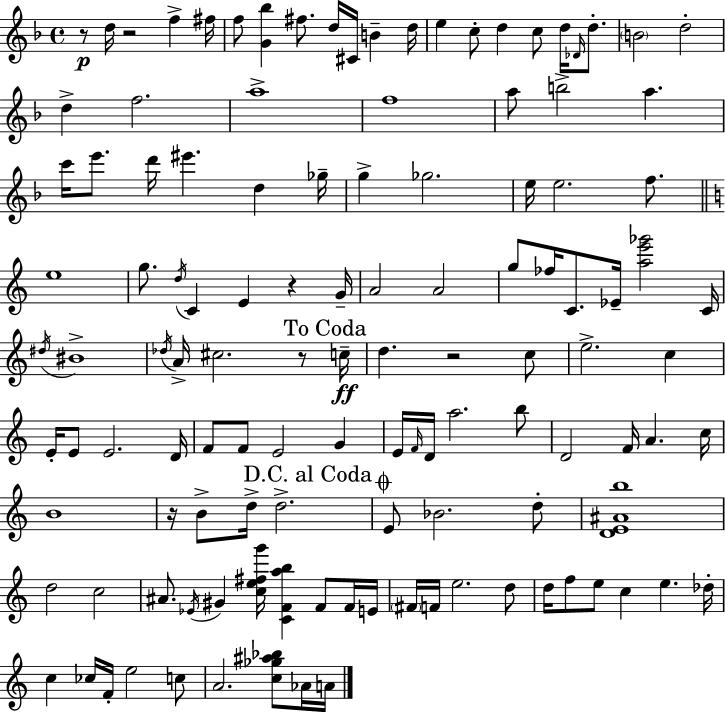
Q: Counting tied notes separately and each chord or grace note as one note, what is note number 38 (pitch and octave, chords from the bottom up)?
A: E5